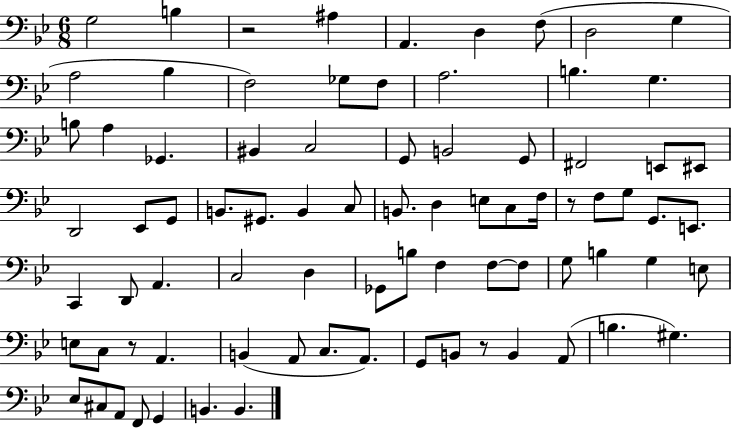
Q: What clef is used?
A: bass